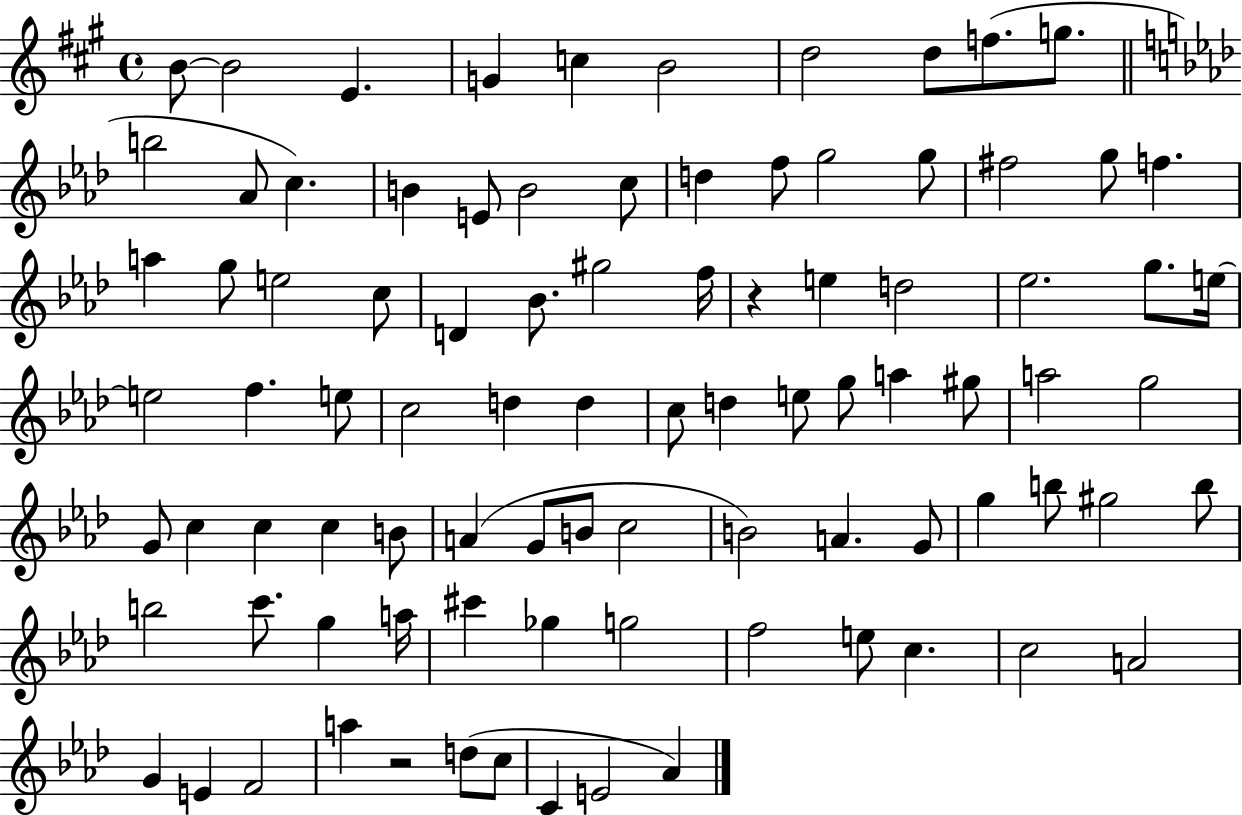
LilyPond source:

{
  \clef treble
  \time 4/4
  \defaultTimeSignature
  \key a \major
  b'8~ b'2 e'4. | g'4 c''4 b'2 | d''2 d''8 f''8.( g''8. | \bar "||" \break \key aes \major b''2 aes'8 c''4.) | b'4 e'8 b'2 c''8 | d''4 f''8 g''2 g''8 | fis''2 g''8 f''4. | \break a''4 g''8 e''2 c''8 | d'4 bes'8. gis''2 f''16 | r4 e''4 d''2 | ees''2. g''8. e''16~ | \break e''2 f''4. e''8 | c''2 d''4 d''4 | c''8 d''4 e''8 g''8 a''4 gis''8 | a''2 g''2 | \break g'8 c''4 c''4 c''4 b'8 | a'4( g'8 b'8 c''2 | b'2) a'4. g'8 | g''4 b''8 gis''2 b''8 | \break b''2 c'''8. g''4 a''16 | cis'''4 ges''4 g''2 | f''2 e''8 c''4. | c''2 a'2 | \break g'4 e'4 f'2 | a''4 r2 d''8( c''8 | c'4 e'2 aes'4) | \bar "|."
}